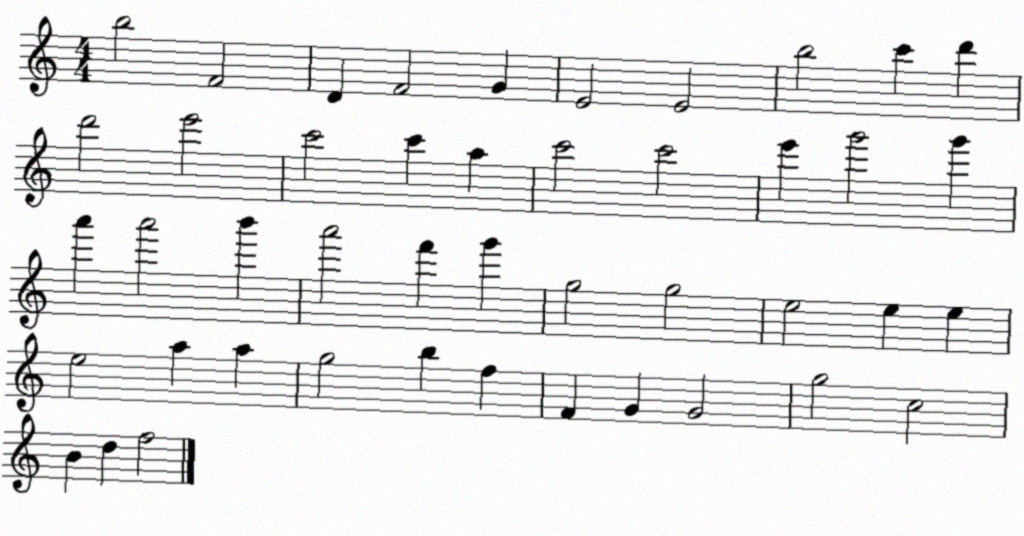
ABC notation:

X:1
T:
M:4/4
L:1/8
K:C
b4 F4 | D2 F4 G2 | E4 E4 | b4 c'2 d'2 |
d'4 e'4 | c'4 c'2 a2 | c'4 c'4 | e'2 g'4 g'2 |
a'2 a'4 b'2 | a'4 f'2 g'2 | g4 g4 | e4 e2 e2 |
e4 a2 a2 | g4 b2 f2 | F2 G2 G4 | g4 c4 |
B2 d2 f4 |]